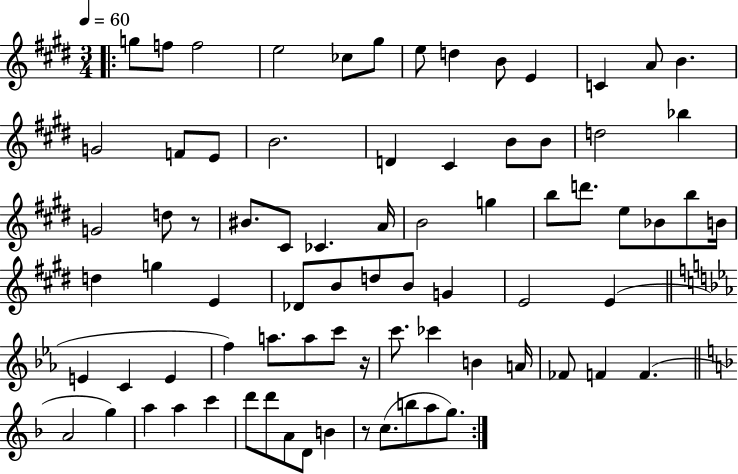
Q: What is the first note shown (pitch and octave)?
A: G5